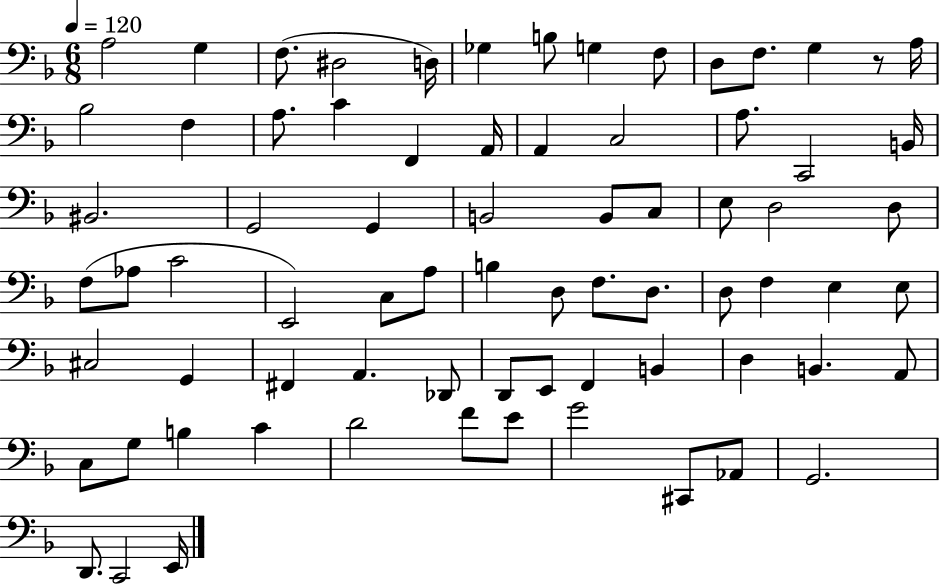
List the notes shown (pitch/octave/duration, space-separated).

A3/h G3/q F3/e. D#3/h D3/s Gb3/q B3/e G3/q F3/e D3/e F3/e. G3/q R/e A3/s Bb3/h F3/q A3/e. C4/q F2/q A2/s A2/q C3/h A3/e. C2/h B2/s B#2/h. G2/h G2/q B2/h B2/e C3/e E3/e D3/h D3/e F3/e Ab3/e C4/h E2/h C3/e A3/e B3/q D3/e F3/e. D3/e. D3/e F3/q E3/q E3/e C#3/h G2/q F#2/q A2/q. Db2/e D2/e E2/e F2/q B2/q D3/q B2/q. A2/e C3/e G3/e B3/q C4/q D4/h F4/e E4/e G4/h C#2/e Ab2/e G2/h. D2/e. C2/h E2/s